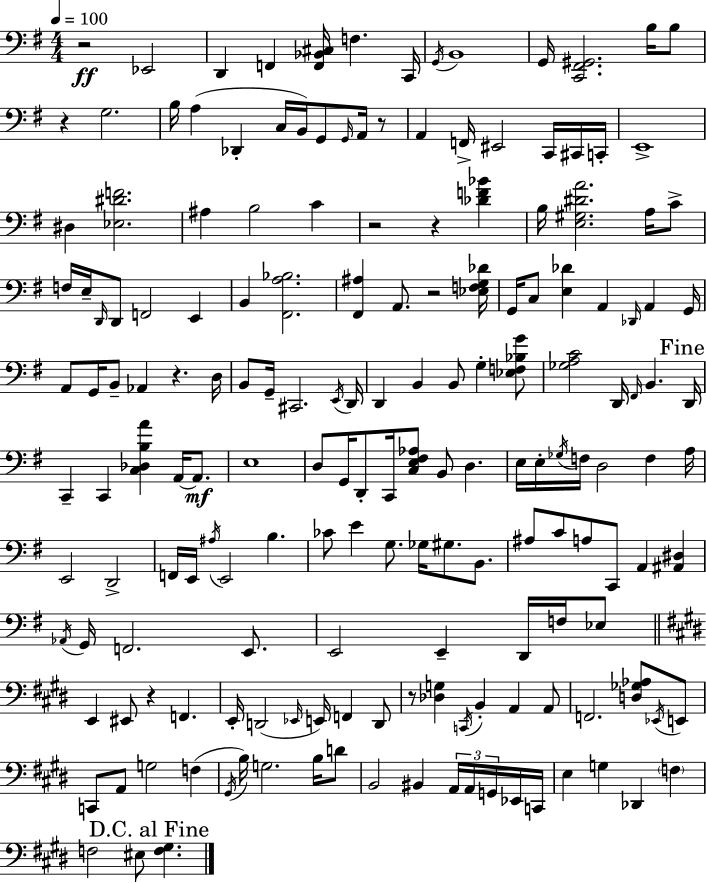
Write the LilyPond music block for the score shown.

{
  \clef bass
  \numericTimeSignature
  \time 4/4
  \key e \minor
  \tempo 4 = 100
  r2\ff ees,2 | d,4 f,4 <f, bes, cis>16 f4. c,16 | \acciaccatura { g,16 } b,1 | g,16 <c, fis, gis,>2. b16 b8 | \break r4 g2. | b16 a4( des,4-. c16 b,16) g,8 \grace { g,16 } a,16 r8 | a,4 f,16-> eis,2 c,16 cis,16 c,16-. | e,1-> | \break dis4 <ees dis' f'>2. | ais4 b2 c'4 | r2 r4 <des' f' bes'>4 | b16 <e gis dis' a'>2. a16 c'8-> | \break f16 e16-- \grace { d,16 } d,8 f,2 e,4 | b,4 <fis, a bes>2. | <fis, ais>4 a,8. r2 <ees f g des'>16 | g,16 c8 <e des'>4 a,4 \grace { des,16 } a,4 g,16 | \break a,8 g,16 b,8-- aes,4 r4. d16 | b,8 g,16-- cis,2. \acciaccatura { e,16 } d,16 | d,4 b,4 b,8 g4-. <ees f bes g'>8 | <ges a c'>2 d,16 \grace { fis,16 } b,4. d,16 | \break \once \override Score.RehearsalMark.break-visibility = #begin-of-line-invisible \once \override Score.RehearsalMark.self-alignment-X = #RIGHT \mark "Fine" c,4-- c,4 <c des b a'>4 a,16~ a,8.\mf | e1 | d8 g,16 d,8-. c,16 <c e fis aes>8 b,8 d4. | e16 e16-. \acciaccatura { ges16 } f16 d2 f4 a16 | \break e,2 d,2-> | f,16 e,16 \acciaccatura { ais16 } e,2 b4. | ces'8 e'4 g8. ges16 gis8. b,8. | ais8 c'8 a8 c,8 a,4 <ais, dis>4 | \break \acciaccatura { aes,16 } g,16 f,2. e,8. | e,2 e,4-- d,16 f16 ees8 | \bar "||" \break \key e \major e,4 eis,8 r4 f,4. | e,16-. d,2( \grace { ees,16 } e,16) f,4 d,8 | r8 <des g>4 \acciaccatura { c,16 } b,4-. a,4 a,8 | f,2. <d ges aes>8 \acciaccatura { ees,16 } e,8 | \break c,8 a,8 g2 f4( | \acciaccatura { gis,16 } b16) g2. b16 d'8 | b,2 bis,4 \tuplet 3/2 { a,16 a,16 g,16 } ees,16 c,16 | e4 g4 des,4 \parenthesize f4 | \break f2 eis8 <f gis>4. | \once \override Score.RehearsalMark.break-visibility = #begin-of-line-invisible \once \override Score.RehearsalMark.self-alignment-X = #RIGHT \mark "D.C. al Fine" \bar "|."
}